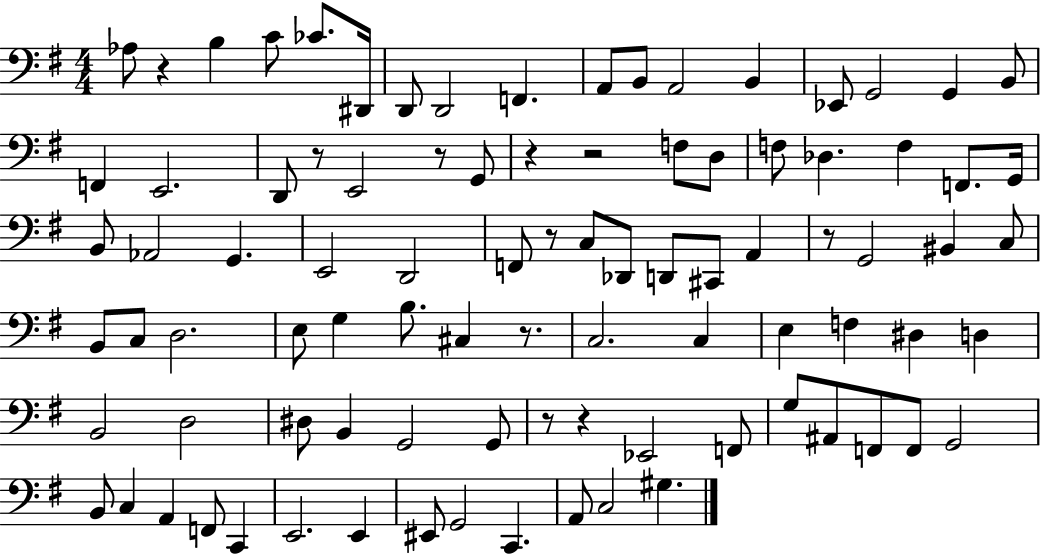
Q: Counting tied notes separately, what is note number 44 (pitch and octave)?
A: C3